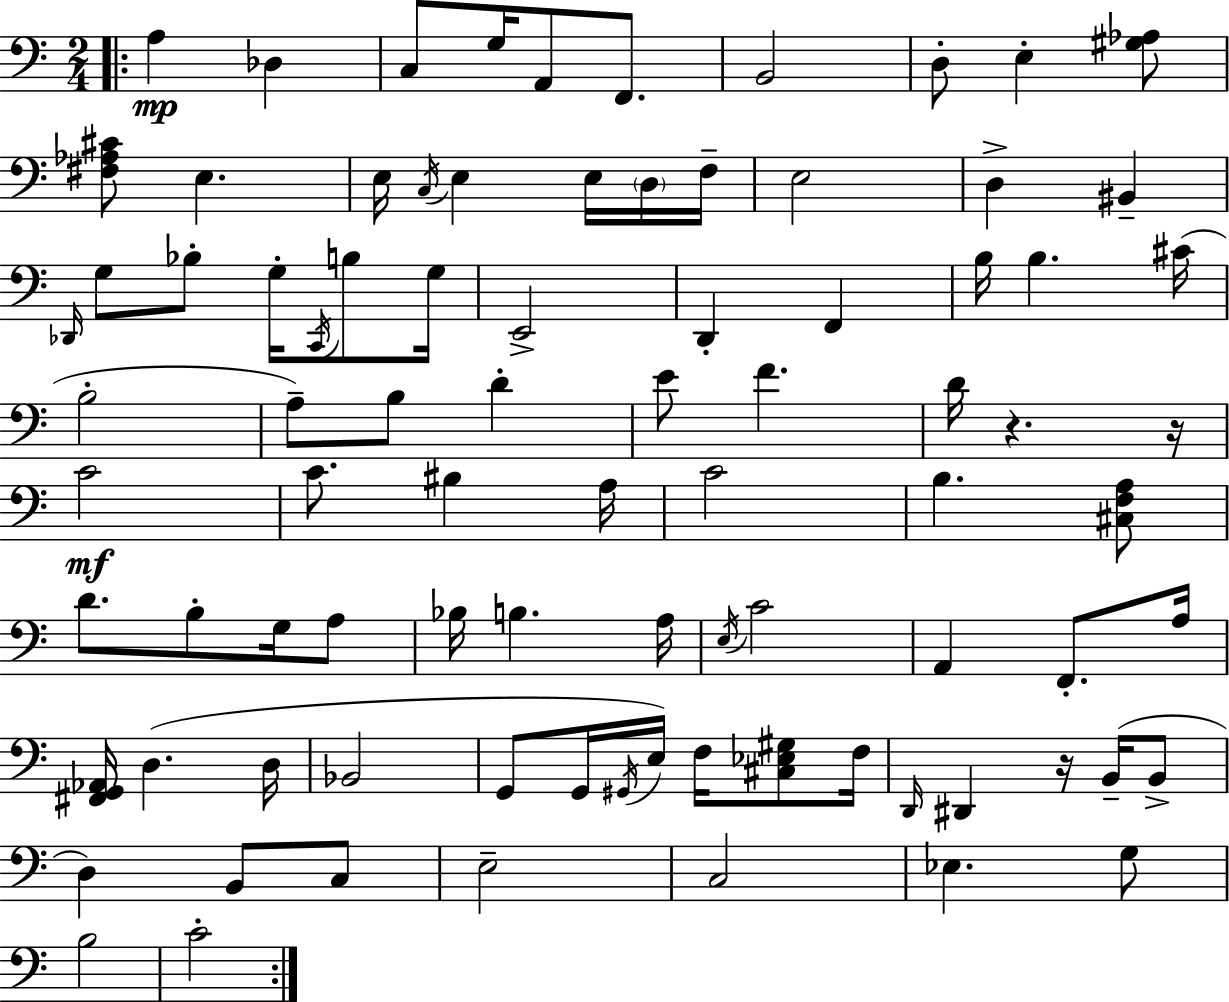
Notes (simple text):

A3/q Db3/q C3/e G3/s A2/e F2/e. B2/h D3/e E3/q [G#3,Ab3]/e [F#3,Ab3,C#4]/e E3/q. E3/s {C3/s} E3/q E3/s D3/s F3/s E3/h D3/q B#2/q {Db2/s} G3/e Bb3/e G3/s {C2/s} B3/e G3/s E2/h D2/q F2/q B3/s B3/q. C#4/s B3/h A3/e B3/e D4/q E4/e F4/q. D4/s R/q. R/s C4/h C4/e. B#3/q A3/s C4/h B3/q. [C#3,F3,A3]/e D4/e. B3/e G3/s A3/e Bb3/s B3/q. A3/s {E3/s} C4/h A2/q F2/e. A3/s [F#2,G2,Ab2]/s D3/q. D3/s Bb2/h G2/e G2/s {G#2/s} E3/s F3/s [C#3,Eb3,G#3]/e F3/s {D2/s} D#2/q R/s B2/s B2/e D3/q B2/e C3/e E3/h C3/h Eb3/q. G3/e B3/h C4/h